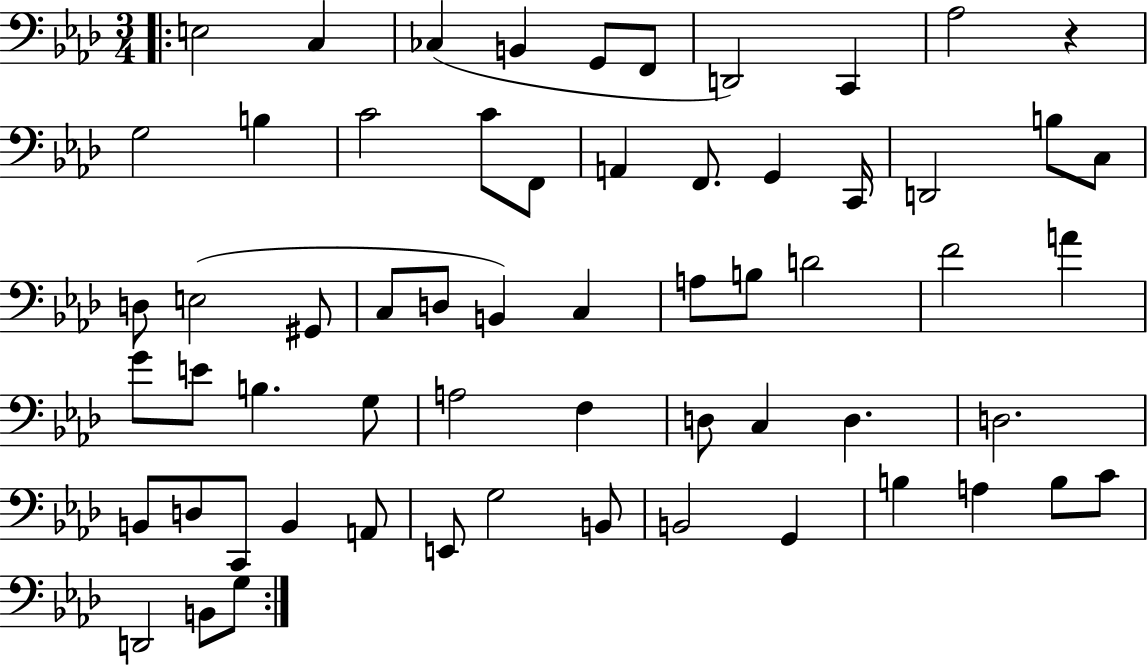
{
  \clef bass
  \numericTimeSignature
  \time 3/4
  \key aes \major
  \repeat volta 2 { \bar ".|:" e2 c4 | ces4( b,4 g,8 f,8 | d,2) c,4 | aes2 r4 | \break g2 b4 | c'2 c'8 f,8 | a,4 f,8. g,4 c,16 | d,2 b8 c8 | \break d8 e2( gis,8 | c8 d8 b,4) c4 | a8 b8 d'2 | f'2 a'4 | \break g'8 e'8 b4. g8 | a2 f4 | d8 c4 d4. | d2. | \break b,8 d8 c,8 b,4 a,8 | e,8 g2 b,8 | b,2 g,4 | b4 a4 b8 c'8 | \break d,2 b,8 g8 | }
}